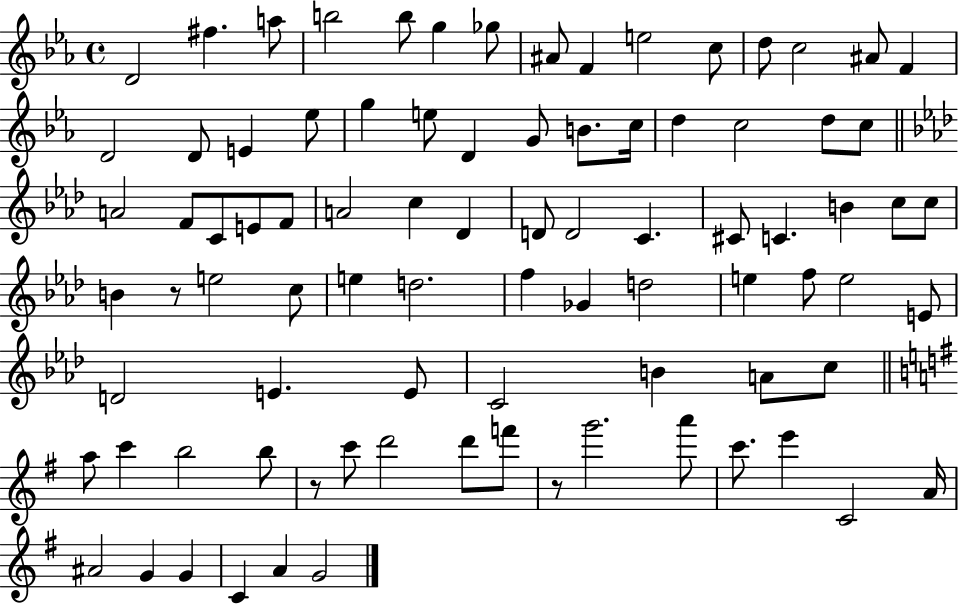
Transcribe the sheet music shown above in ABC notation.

X:1
T:
M:C
L:1/8
K:Eb
D4 ^f3 =a | =b4 =b g2 _g | ^A F2 =e4 c | d c4 ^A F2 |
D4 D =E2 _e | g2 =e D2 G =B3/2 c/2 | d2 c4 d c ||
K:Fm
=A4 F C =E F | =A4 c2 D2 | =D =D4 C3 | ^C =C3 =B2 =c =c |
=B2 z =e4 c | =e2 =d6 | f2 _G2 =d4 | =e2 f =e4 =E |
=D4 =E3 =E | C4 =B2 =A c ||
K:G
a c'2 b4 b | z c' d'4 d' =f' | z g'6 a' | c'3/2 e'2 C4 A/2 |
^A4 G2 G2 | C2 A2 G4 |]